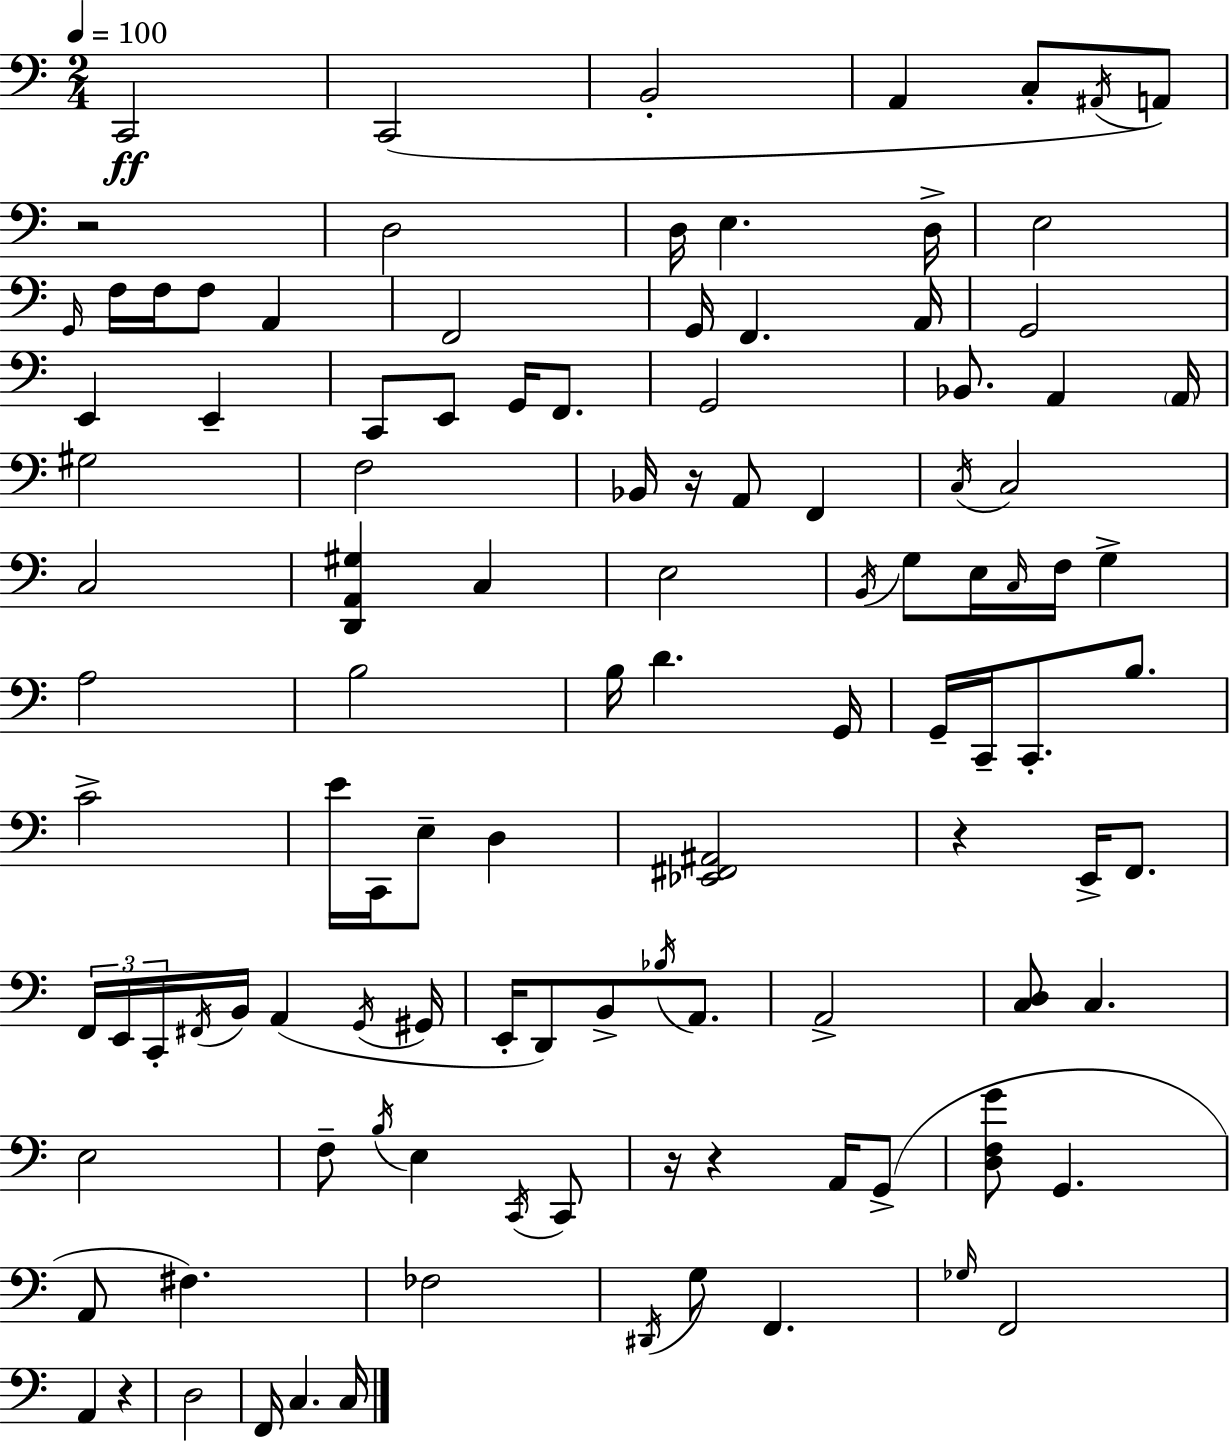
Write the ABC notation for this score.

X:1
T:
M:2/4
L:1/8
Q:1/4=100
K:C clef=bass
!ff!C,,4 | (C,,4 | .B,,4 | A,,2 .C, {/^A,,/2} =A,,) |
z4 | D,4 | D,/2 E,3 !accent!D,/2 | E,4 |
{G,,/2} F,/2 F,/2 F, A,,2 | F,,4 | G,,/2 F,,3 A,,/2 | G,,4 |
E,,2 !tenuto!E,,2 | C,, E,, G,,/2 F,,3/2 | G,,4 | _B,,3/2 A,,2 A,,/2 |
^G,4 | F,4 | _B,,/2 z/2 A,, F,,2 | {/C,/2} C,4 |
C,4 | [D,,A,,^G,]2 C,2 | E,4 | {/B,,/2} G, E,/2 {C,/2} F,/2 !accent!G,2 |
A,4 | B,4 | B,/2 D3 G,,/2 | !tenuto!G,,/2 !tenuto!C,,/2 .C,,3/2 B,3/2 |
!accent!C4 | E/2 C,,/2 !tenuto!E, D,2 | [_E,,^F,,^A,,]4 | z2 !accent!E,,/2 F,,3/2 |
(3F,,/2 E,,/2 .C,,/2 {/^F,,/2} B,,/2 (A,,2 {/G,,/2} ^G,,/2 | .E,,/2 D,,) !accent!B,, {/_B,/2} A,,3/2 | !accent!A,,4 | [C,D,] C,3 |
E,4 | !tenuto!F, {/B,/2} E,2 {/C,,/2} C,, | z/2 z2 A,,/2 (!accent!G,, | [D,F,G] G,,3 |
A,, ^F,3) | _F,4 | {/^D,,/2} G, F,,3 | {_G,/2} F,,4 |
A,,2 z2 | D,4 | F,,/2 C,3 C,/2 |]